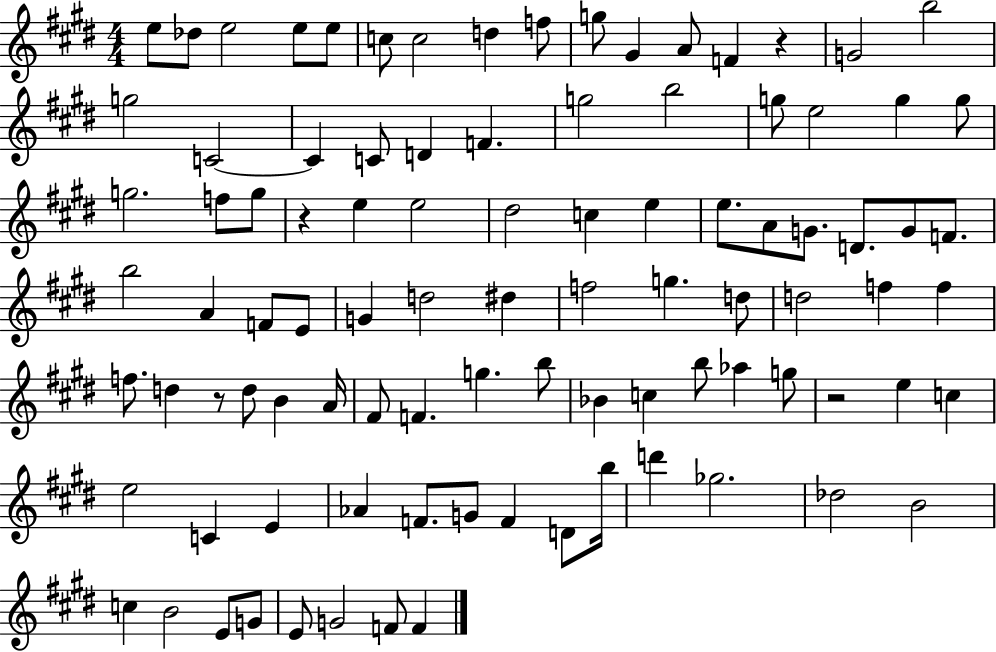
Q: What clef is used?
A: treble